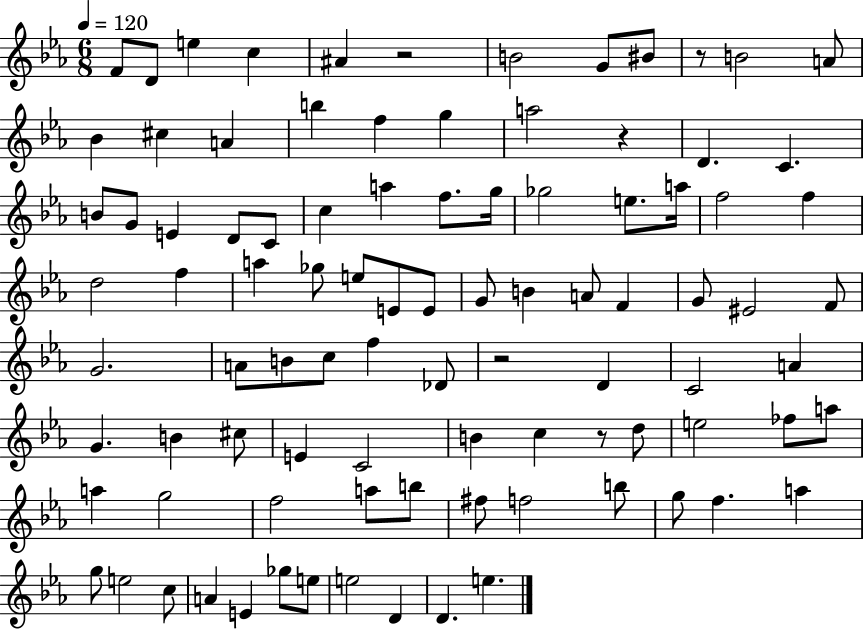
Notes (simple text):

F4/e D4/e E5/q C5/q A#4/q R/h B4/h G4/e B#4/e R/e B4/h A4/e Bb4/q C#5/q A4/q B5/q F5/q G5/q A5/h R/q D4/q. C4/q. B4/e G4/e E4/q D4/e C4/e C5/q A5/q F5/e. G5/s Gb5/h E5/e. A5/s F5/h F5/q D5/h F5/q A5/q Gb5/e E5/e E4/e E4/e G4/e B4/q A4/e F4/q G4/e E#4/h F4/e G4/h. A4/e B4/e C5/e F5/q Db4/e R/h D4/q C4/h A4/q G4/q. B4/q C#5/e E4/q C4/h B4/q C5/q R/e D5/e E5/h Fb5/e A5/e A5/q G5/h F5/h A5/e B5/e F#5/e F5/h B5/e G5/e F5/q. A5/q G5/e E5/h C5/e A4/q E4/q Gb5/e E5/e E5/h D4/q D4/q. E5/q.